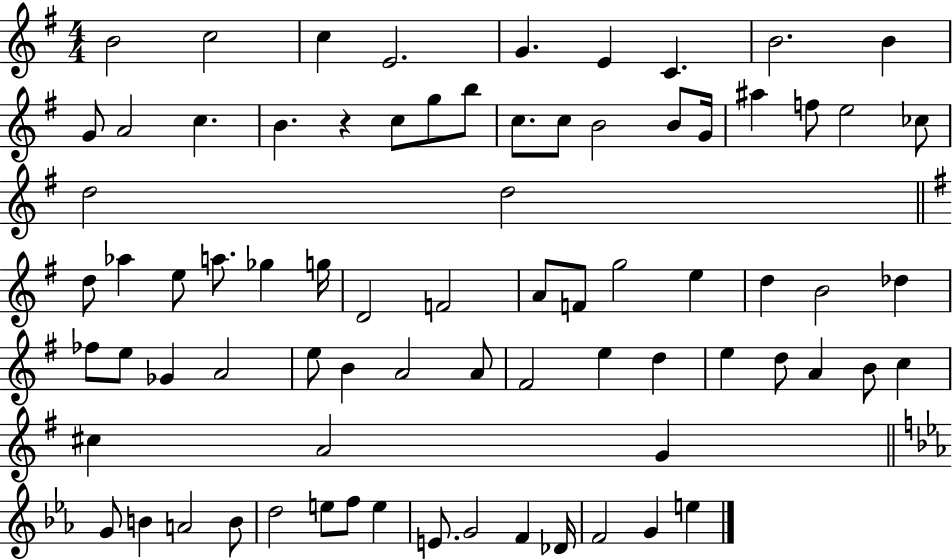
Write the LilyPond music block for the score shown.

{
  \clef treble
  \numericTimeSignature
  \time 4/4
  \key g \major
  b'2 c''2 | c''4 e'2. | g'4. e'4 c'4. | b'2. b'4 | \break g'8 a'2 c''4. | b'4. r4 c''8 g''8 b''8 | c''8. c''8 b'2 b'8 g'16 | ais''4 f''8 e''2 ces''8 | \break d''2 d''2 | \bar "||" \break \key e \minor d''8 aes''4 e''8 a''8. ges''4 g''16 | d'2 f'2 | a'8 f'8 g''2 e''4 | d''4 b'2 des''4 | \break fes''8 e''8 ges'4 a'2 | e''8 b'4 a'2 a'8 | fis'2 e''4 d''4 | e''4 d''8 a'4 b'8 c''4 | \break cis''4 a'2 g'4 | \bar "||" \break \key c \minor g'8 b'4 a'2 b'8 | d''2 e''8 f''8 e''4 | e'8. g'2 f'4 des'16 | f'2 g'4 e''4 | \break \bar "|."
}